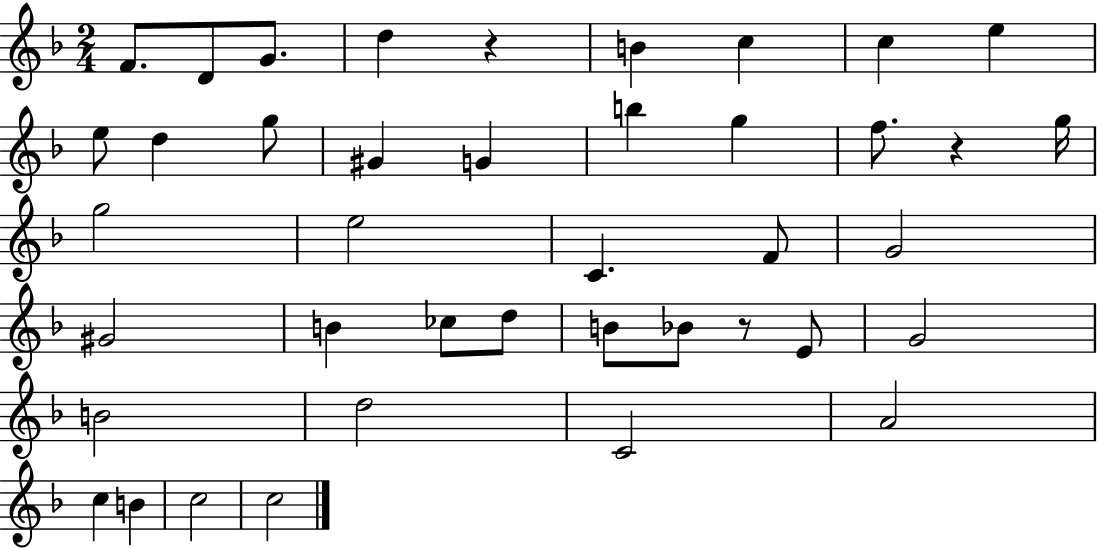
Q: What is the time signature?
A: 2/4